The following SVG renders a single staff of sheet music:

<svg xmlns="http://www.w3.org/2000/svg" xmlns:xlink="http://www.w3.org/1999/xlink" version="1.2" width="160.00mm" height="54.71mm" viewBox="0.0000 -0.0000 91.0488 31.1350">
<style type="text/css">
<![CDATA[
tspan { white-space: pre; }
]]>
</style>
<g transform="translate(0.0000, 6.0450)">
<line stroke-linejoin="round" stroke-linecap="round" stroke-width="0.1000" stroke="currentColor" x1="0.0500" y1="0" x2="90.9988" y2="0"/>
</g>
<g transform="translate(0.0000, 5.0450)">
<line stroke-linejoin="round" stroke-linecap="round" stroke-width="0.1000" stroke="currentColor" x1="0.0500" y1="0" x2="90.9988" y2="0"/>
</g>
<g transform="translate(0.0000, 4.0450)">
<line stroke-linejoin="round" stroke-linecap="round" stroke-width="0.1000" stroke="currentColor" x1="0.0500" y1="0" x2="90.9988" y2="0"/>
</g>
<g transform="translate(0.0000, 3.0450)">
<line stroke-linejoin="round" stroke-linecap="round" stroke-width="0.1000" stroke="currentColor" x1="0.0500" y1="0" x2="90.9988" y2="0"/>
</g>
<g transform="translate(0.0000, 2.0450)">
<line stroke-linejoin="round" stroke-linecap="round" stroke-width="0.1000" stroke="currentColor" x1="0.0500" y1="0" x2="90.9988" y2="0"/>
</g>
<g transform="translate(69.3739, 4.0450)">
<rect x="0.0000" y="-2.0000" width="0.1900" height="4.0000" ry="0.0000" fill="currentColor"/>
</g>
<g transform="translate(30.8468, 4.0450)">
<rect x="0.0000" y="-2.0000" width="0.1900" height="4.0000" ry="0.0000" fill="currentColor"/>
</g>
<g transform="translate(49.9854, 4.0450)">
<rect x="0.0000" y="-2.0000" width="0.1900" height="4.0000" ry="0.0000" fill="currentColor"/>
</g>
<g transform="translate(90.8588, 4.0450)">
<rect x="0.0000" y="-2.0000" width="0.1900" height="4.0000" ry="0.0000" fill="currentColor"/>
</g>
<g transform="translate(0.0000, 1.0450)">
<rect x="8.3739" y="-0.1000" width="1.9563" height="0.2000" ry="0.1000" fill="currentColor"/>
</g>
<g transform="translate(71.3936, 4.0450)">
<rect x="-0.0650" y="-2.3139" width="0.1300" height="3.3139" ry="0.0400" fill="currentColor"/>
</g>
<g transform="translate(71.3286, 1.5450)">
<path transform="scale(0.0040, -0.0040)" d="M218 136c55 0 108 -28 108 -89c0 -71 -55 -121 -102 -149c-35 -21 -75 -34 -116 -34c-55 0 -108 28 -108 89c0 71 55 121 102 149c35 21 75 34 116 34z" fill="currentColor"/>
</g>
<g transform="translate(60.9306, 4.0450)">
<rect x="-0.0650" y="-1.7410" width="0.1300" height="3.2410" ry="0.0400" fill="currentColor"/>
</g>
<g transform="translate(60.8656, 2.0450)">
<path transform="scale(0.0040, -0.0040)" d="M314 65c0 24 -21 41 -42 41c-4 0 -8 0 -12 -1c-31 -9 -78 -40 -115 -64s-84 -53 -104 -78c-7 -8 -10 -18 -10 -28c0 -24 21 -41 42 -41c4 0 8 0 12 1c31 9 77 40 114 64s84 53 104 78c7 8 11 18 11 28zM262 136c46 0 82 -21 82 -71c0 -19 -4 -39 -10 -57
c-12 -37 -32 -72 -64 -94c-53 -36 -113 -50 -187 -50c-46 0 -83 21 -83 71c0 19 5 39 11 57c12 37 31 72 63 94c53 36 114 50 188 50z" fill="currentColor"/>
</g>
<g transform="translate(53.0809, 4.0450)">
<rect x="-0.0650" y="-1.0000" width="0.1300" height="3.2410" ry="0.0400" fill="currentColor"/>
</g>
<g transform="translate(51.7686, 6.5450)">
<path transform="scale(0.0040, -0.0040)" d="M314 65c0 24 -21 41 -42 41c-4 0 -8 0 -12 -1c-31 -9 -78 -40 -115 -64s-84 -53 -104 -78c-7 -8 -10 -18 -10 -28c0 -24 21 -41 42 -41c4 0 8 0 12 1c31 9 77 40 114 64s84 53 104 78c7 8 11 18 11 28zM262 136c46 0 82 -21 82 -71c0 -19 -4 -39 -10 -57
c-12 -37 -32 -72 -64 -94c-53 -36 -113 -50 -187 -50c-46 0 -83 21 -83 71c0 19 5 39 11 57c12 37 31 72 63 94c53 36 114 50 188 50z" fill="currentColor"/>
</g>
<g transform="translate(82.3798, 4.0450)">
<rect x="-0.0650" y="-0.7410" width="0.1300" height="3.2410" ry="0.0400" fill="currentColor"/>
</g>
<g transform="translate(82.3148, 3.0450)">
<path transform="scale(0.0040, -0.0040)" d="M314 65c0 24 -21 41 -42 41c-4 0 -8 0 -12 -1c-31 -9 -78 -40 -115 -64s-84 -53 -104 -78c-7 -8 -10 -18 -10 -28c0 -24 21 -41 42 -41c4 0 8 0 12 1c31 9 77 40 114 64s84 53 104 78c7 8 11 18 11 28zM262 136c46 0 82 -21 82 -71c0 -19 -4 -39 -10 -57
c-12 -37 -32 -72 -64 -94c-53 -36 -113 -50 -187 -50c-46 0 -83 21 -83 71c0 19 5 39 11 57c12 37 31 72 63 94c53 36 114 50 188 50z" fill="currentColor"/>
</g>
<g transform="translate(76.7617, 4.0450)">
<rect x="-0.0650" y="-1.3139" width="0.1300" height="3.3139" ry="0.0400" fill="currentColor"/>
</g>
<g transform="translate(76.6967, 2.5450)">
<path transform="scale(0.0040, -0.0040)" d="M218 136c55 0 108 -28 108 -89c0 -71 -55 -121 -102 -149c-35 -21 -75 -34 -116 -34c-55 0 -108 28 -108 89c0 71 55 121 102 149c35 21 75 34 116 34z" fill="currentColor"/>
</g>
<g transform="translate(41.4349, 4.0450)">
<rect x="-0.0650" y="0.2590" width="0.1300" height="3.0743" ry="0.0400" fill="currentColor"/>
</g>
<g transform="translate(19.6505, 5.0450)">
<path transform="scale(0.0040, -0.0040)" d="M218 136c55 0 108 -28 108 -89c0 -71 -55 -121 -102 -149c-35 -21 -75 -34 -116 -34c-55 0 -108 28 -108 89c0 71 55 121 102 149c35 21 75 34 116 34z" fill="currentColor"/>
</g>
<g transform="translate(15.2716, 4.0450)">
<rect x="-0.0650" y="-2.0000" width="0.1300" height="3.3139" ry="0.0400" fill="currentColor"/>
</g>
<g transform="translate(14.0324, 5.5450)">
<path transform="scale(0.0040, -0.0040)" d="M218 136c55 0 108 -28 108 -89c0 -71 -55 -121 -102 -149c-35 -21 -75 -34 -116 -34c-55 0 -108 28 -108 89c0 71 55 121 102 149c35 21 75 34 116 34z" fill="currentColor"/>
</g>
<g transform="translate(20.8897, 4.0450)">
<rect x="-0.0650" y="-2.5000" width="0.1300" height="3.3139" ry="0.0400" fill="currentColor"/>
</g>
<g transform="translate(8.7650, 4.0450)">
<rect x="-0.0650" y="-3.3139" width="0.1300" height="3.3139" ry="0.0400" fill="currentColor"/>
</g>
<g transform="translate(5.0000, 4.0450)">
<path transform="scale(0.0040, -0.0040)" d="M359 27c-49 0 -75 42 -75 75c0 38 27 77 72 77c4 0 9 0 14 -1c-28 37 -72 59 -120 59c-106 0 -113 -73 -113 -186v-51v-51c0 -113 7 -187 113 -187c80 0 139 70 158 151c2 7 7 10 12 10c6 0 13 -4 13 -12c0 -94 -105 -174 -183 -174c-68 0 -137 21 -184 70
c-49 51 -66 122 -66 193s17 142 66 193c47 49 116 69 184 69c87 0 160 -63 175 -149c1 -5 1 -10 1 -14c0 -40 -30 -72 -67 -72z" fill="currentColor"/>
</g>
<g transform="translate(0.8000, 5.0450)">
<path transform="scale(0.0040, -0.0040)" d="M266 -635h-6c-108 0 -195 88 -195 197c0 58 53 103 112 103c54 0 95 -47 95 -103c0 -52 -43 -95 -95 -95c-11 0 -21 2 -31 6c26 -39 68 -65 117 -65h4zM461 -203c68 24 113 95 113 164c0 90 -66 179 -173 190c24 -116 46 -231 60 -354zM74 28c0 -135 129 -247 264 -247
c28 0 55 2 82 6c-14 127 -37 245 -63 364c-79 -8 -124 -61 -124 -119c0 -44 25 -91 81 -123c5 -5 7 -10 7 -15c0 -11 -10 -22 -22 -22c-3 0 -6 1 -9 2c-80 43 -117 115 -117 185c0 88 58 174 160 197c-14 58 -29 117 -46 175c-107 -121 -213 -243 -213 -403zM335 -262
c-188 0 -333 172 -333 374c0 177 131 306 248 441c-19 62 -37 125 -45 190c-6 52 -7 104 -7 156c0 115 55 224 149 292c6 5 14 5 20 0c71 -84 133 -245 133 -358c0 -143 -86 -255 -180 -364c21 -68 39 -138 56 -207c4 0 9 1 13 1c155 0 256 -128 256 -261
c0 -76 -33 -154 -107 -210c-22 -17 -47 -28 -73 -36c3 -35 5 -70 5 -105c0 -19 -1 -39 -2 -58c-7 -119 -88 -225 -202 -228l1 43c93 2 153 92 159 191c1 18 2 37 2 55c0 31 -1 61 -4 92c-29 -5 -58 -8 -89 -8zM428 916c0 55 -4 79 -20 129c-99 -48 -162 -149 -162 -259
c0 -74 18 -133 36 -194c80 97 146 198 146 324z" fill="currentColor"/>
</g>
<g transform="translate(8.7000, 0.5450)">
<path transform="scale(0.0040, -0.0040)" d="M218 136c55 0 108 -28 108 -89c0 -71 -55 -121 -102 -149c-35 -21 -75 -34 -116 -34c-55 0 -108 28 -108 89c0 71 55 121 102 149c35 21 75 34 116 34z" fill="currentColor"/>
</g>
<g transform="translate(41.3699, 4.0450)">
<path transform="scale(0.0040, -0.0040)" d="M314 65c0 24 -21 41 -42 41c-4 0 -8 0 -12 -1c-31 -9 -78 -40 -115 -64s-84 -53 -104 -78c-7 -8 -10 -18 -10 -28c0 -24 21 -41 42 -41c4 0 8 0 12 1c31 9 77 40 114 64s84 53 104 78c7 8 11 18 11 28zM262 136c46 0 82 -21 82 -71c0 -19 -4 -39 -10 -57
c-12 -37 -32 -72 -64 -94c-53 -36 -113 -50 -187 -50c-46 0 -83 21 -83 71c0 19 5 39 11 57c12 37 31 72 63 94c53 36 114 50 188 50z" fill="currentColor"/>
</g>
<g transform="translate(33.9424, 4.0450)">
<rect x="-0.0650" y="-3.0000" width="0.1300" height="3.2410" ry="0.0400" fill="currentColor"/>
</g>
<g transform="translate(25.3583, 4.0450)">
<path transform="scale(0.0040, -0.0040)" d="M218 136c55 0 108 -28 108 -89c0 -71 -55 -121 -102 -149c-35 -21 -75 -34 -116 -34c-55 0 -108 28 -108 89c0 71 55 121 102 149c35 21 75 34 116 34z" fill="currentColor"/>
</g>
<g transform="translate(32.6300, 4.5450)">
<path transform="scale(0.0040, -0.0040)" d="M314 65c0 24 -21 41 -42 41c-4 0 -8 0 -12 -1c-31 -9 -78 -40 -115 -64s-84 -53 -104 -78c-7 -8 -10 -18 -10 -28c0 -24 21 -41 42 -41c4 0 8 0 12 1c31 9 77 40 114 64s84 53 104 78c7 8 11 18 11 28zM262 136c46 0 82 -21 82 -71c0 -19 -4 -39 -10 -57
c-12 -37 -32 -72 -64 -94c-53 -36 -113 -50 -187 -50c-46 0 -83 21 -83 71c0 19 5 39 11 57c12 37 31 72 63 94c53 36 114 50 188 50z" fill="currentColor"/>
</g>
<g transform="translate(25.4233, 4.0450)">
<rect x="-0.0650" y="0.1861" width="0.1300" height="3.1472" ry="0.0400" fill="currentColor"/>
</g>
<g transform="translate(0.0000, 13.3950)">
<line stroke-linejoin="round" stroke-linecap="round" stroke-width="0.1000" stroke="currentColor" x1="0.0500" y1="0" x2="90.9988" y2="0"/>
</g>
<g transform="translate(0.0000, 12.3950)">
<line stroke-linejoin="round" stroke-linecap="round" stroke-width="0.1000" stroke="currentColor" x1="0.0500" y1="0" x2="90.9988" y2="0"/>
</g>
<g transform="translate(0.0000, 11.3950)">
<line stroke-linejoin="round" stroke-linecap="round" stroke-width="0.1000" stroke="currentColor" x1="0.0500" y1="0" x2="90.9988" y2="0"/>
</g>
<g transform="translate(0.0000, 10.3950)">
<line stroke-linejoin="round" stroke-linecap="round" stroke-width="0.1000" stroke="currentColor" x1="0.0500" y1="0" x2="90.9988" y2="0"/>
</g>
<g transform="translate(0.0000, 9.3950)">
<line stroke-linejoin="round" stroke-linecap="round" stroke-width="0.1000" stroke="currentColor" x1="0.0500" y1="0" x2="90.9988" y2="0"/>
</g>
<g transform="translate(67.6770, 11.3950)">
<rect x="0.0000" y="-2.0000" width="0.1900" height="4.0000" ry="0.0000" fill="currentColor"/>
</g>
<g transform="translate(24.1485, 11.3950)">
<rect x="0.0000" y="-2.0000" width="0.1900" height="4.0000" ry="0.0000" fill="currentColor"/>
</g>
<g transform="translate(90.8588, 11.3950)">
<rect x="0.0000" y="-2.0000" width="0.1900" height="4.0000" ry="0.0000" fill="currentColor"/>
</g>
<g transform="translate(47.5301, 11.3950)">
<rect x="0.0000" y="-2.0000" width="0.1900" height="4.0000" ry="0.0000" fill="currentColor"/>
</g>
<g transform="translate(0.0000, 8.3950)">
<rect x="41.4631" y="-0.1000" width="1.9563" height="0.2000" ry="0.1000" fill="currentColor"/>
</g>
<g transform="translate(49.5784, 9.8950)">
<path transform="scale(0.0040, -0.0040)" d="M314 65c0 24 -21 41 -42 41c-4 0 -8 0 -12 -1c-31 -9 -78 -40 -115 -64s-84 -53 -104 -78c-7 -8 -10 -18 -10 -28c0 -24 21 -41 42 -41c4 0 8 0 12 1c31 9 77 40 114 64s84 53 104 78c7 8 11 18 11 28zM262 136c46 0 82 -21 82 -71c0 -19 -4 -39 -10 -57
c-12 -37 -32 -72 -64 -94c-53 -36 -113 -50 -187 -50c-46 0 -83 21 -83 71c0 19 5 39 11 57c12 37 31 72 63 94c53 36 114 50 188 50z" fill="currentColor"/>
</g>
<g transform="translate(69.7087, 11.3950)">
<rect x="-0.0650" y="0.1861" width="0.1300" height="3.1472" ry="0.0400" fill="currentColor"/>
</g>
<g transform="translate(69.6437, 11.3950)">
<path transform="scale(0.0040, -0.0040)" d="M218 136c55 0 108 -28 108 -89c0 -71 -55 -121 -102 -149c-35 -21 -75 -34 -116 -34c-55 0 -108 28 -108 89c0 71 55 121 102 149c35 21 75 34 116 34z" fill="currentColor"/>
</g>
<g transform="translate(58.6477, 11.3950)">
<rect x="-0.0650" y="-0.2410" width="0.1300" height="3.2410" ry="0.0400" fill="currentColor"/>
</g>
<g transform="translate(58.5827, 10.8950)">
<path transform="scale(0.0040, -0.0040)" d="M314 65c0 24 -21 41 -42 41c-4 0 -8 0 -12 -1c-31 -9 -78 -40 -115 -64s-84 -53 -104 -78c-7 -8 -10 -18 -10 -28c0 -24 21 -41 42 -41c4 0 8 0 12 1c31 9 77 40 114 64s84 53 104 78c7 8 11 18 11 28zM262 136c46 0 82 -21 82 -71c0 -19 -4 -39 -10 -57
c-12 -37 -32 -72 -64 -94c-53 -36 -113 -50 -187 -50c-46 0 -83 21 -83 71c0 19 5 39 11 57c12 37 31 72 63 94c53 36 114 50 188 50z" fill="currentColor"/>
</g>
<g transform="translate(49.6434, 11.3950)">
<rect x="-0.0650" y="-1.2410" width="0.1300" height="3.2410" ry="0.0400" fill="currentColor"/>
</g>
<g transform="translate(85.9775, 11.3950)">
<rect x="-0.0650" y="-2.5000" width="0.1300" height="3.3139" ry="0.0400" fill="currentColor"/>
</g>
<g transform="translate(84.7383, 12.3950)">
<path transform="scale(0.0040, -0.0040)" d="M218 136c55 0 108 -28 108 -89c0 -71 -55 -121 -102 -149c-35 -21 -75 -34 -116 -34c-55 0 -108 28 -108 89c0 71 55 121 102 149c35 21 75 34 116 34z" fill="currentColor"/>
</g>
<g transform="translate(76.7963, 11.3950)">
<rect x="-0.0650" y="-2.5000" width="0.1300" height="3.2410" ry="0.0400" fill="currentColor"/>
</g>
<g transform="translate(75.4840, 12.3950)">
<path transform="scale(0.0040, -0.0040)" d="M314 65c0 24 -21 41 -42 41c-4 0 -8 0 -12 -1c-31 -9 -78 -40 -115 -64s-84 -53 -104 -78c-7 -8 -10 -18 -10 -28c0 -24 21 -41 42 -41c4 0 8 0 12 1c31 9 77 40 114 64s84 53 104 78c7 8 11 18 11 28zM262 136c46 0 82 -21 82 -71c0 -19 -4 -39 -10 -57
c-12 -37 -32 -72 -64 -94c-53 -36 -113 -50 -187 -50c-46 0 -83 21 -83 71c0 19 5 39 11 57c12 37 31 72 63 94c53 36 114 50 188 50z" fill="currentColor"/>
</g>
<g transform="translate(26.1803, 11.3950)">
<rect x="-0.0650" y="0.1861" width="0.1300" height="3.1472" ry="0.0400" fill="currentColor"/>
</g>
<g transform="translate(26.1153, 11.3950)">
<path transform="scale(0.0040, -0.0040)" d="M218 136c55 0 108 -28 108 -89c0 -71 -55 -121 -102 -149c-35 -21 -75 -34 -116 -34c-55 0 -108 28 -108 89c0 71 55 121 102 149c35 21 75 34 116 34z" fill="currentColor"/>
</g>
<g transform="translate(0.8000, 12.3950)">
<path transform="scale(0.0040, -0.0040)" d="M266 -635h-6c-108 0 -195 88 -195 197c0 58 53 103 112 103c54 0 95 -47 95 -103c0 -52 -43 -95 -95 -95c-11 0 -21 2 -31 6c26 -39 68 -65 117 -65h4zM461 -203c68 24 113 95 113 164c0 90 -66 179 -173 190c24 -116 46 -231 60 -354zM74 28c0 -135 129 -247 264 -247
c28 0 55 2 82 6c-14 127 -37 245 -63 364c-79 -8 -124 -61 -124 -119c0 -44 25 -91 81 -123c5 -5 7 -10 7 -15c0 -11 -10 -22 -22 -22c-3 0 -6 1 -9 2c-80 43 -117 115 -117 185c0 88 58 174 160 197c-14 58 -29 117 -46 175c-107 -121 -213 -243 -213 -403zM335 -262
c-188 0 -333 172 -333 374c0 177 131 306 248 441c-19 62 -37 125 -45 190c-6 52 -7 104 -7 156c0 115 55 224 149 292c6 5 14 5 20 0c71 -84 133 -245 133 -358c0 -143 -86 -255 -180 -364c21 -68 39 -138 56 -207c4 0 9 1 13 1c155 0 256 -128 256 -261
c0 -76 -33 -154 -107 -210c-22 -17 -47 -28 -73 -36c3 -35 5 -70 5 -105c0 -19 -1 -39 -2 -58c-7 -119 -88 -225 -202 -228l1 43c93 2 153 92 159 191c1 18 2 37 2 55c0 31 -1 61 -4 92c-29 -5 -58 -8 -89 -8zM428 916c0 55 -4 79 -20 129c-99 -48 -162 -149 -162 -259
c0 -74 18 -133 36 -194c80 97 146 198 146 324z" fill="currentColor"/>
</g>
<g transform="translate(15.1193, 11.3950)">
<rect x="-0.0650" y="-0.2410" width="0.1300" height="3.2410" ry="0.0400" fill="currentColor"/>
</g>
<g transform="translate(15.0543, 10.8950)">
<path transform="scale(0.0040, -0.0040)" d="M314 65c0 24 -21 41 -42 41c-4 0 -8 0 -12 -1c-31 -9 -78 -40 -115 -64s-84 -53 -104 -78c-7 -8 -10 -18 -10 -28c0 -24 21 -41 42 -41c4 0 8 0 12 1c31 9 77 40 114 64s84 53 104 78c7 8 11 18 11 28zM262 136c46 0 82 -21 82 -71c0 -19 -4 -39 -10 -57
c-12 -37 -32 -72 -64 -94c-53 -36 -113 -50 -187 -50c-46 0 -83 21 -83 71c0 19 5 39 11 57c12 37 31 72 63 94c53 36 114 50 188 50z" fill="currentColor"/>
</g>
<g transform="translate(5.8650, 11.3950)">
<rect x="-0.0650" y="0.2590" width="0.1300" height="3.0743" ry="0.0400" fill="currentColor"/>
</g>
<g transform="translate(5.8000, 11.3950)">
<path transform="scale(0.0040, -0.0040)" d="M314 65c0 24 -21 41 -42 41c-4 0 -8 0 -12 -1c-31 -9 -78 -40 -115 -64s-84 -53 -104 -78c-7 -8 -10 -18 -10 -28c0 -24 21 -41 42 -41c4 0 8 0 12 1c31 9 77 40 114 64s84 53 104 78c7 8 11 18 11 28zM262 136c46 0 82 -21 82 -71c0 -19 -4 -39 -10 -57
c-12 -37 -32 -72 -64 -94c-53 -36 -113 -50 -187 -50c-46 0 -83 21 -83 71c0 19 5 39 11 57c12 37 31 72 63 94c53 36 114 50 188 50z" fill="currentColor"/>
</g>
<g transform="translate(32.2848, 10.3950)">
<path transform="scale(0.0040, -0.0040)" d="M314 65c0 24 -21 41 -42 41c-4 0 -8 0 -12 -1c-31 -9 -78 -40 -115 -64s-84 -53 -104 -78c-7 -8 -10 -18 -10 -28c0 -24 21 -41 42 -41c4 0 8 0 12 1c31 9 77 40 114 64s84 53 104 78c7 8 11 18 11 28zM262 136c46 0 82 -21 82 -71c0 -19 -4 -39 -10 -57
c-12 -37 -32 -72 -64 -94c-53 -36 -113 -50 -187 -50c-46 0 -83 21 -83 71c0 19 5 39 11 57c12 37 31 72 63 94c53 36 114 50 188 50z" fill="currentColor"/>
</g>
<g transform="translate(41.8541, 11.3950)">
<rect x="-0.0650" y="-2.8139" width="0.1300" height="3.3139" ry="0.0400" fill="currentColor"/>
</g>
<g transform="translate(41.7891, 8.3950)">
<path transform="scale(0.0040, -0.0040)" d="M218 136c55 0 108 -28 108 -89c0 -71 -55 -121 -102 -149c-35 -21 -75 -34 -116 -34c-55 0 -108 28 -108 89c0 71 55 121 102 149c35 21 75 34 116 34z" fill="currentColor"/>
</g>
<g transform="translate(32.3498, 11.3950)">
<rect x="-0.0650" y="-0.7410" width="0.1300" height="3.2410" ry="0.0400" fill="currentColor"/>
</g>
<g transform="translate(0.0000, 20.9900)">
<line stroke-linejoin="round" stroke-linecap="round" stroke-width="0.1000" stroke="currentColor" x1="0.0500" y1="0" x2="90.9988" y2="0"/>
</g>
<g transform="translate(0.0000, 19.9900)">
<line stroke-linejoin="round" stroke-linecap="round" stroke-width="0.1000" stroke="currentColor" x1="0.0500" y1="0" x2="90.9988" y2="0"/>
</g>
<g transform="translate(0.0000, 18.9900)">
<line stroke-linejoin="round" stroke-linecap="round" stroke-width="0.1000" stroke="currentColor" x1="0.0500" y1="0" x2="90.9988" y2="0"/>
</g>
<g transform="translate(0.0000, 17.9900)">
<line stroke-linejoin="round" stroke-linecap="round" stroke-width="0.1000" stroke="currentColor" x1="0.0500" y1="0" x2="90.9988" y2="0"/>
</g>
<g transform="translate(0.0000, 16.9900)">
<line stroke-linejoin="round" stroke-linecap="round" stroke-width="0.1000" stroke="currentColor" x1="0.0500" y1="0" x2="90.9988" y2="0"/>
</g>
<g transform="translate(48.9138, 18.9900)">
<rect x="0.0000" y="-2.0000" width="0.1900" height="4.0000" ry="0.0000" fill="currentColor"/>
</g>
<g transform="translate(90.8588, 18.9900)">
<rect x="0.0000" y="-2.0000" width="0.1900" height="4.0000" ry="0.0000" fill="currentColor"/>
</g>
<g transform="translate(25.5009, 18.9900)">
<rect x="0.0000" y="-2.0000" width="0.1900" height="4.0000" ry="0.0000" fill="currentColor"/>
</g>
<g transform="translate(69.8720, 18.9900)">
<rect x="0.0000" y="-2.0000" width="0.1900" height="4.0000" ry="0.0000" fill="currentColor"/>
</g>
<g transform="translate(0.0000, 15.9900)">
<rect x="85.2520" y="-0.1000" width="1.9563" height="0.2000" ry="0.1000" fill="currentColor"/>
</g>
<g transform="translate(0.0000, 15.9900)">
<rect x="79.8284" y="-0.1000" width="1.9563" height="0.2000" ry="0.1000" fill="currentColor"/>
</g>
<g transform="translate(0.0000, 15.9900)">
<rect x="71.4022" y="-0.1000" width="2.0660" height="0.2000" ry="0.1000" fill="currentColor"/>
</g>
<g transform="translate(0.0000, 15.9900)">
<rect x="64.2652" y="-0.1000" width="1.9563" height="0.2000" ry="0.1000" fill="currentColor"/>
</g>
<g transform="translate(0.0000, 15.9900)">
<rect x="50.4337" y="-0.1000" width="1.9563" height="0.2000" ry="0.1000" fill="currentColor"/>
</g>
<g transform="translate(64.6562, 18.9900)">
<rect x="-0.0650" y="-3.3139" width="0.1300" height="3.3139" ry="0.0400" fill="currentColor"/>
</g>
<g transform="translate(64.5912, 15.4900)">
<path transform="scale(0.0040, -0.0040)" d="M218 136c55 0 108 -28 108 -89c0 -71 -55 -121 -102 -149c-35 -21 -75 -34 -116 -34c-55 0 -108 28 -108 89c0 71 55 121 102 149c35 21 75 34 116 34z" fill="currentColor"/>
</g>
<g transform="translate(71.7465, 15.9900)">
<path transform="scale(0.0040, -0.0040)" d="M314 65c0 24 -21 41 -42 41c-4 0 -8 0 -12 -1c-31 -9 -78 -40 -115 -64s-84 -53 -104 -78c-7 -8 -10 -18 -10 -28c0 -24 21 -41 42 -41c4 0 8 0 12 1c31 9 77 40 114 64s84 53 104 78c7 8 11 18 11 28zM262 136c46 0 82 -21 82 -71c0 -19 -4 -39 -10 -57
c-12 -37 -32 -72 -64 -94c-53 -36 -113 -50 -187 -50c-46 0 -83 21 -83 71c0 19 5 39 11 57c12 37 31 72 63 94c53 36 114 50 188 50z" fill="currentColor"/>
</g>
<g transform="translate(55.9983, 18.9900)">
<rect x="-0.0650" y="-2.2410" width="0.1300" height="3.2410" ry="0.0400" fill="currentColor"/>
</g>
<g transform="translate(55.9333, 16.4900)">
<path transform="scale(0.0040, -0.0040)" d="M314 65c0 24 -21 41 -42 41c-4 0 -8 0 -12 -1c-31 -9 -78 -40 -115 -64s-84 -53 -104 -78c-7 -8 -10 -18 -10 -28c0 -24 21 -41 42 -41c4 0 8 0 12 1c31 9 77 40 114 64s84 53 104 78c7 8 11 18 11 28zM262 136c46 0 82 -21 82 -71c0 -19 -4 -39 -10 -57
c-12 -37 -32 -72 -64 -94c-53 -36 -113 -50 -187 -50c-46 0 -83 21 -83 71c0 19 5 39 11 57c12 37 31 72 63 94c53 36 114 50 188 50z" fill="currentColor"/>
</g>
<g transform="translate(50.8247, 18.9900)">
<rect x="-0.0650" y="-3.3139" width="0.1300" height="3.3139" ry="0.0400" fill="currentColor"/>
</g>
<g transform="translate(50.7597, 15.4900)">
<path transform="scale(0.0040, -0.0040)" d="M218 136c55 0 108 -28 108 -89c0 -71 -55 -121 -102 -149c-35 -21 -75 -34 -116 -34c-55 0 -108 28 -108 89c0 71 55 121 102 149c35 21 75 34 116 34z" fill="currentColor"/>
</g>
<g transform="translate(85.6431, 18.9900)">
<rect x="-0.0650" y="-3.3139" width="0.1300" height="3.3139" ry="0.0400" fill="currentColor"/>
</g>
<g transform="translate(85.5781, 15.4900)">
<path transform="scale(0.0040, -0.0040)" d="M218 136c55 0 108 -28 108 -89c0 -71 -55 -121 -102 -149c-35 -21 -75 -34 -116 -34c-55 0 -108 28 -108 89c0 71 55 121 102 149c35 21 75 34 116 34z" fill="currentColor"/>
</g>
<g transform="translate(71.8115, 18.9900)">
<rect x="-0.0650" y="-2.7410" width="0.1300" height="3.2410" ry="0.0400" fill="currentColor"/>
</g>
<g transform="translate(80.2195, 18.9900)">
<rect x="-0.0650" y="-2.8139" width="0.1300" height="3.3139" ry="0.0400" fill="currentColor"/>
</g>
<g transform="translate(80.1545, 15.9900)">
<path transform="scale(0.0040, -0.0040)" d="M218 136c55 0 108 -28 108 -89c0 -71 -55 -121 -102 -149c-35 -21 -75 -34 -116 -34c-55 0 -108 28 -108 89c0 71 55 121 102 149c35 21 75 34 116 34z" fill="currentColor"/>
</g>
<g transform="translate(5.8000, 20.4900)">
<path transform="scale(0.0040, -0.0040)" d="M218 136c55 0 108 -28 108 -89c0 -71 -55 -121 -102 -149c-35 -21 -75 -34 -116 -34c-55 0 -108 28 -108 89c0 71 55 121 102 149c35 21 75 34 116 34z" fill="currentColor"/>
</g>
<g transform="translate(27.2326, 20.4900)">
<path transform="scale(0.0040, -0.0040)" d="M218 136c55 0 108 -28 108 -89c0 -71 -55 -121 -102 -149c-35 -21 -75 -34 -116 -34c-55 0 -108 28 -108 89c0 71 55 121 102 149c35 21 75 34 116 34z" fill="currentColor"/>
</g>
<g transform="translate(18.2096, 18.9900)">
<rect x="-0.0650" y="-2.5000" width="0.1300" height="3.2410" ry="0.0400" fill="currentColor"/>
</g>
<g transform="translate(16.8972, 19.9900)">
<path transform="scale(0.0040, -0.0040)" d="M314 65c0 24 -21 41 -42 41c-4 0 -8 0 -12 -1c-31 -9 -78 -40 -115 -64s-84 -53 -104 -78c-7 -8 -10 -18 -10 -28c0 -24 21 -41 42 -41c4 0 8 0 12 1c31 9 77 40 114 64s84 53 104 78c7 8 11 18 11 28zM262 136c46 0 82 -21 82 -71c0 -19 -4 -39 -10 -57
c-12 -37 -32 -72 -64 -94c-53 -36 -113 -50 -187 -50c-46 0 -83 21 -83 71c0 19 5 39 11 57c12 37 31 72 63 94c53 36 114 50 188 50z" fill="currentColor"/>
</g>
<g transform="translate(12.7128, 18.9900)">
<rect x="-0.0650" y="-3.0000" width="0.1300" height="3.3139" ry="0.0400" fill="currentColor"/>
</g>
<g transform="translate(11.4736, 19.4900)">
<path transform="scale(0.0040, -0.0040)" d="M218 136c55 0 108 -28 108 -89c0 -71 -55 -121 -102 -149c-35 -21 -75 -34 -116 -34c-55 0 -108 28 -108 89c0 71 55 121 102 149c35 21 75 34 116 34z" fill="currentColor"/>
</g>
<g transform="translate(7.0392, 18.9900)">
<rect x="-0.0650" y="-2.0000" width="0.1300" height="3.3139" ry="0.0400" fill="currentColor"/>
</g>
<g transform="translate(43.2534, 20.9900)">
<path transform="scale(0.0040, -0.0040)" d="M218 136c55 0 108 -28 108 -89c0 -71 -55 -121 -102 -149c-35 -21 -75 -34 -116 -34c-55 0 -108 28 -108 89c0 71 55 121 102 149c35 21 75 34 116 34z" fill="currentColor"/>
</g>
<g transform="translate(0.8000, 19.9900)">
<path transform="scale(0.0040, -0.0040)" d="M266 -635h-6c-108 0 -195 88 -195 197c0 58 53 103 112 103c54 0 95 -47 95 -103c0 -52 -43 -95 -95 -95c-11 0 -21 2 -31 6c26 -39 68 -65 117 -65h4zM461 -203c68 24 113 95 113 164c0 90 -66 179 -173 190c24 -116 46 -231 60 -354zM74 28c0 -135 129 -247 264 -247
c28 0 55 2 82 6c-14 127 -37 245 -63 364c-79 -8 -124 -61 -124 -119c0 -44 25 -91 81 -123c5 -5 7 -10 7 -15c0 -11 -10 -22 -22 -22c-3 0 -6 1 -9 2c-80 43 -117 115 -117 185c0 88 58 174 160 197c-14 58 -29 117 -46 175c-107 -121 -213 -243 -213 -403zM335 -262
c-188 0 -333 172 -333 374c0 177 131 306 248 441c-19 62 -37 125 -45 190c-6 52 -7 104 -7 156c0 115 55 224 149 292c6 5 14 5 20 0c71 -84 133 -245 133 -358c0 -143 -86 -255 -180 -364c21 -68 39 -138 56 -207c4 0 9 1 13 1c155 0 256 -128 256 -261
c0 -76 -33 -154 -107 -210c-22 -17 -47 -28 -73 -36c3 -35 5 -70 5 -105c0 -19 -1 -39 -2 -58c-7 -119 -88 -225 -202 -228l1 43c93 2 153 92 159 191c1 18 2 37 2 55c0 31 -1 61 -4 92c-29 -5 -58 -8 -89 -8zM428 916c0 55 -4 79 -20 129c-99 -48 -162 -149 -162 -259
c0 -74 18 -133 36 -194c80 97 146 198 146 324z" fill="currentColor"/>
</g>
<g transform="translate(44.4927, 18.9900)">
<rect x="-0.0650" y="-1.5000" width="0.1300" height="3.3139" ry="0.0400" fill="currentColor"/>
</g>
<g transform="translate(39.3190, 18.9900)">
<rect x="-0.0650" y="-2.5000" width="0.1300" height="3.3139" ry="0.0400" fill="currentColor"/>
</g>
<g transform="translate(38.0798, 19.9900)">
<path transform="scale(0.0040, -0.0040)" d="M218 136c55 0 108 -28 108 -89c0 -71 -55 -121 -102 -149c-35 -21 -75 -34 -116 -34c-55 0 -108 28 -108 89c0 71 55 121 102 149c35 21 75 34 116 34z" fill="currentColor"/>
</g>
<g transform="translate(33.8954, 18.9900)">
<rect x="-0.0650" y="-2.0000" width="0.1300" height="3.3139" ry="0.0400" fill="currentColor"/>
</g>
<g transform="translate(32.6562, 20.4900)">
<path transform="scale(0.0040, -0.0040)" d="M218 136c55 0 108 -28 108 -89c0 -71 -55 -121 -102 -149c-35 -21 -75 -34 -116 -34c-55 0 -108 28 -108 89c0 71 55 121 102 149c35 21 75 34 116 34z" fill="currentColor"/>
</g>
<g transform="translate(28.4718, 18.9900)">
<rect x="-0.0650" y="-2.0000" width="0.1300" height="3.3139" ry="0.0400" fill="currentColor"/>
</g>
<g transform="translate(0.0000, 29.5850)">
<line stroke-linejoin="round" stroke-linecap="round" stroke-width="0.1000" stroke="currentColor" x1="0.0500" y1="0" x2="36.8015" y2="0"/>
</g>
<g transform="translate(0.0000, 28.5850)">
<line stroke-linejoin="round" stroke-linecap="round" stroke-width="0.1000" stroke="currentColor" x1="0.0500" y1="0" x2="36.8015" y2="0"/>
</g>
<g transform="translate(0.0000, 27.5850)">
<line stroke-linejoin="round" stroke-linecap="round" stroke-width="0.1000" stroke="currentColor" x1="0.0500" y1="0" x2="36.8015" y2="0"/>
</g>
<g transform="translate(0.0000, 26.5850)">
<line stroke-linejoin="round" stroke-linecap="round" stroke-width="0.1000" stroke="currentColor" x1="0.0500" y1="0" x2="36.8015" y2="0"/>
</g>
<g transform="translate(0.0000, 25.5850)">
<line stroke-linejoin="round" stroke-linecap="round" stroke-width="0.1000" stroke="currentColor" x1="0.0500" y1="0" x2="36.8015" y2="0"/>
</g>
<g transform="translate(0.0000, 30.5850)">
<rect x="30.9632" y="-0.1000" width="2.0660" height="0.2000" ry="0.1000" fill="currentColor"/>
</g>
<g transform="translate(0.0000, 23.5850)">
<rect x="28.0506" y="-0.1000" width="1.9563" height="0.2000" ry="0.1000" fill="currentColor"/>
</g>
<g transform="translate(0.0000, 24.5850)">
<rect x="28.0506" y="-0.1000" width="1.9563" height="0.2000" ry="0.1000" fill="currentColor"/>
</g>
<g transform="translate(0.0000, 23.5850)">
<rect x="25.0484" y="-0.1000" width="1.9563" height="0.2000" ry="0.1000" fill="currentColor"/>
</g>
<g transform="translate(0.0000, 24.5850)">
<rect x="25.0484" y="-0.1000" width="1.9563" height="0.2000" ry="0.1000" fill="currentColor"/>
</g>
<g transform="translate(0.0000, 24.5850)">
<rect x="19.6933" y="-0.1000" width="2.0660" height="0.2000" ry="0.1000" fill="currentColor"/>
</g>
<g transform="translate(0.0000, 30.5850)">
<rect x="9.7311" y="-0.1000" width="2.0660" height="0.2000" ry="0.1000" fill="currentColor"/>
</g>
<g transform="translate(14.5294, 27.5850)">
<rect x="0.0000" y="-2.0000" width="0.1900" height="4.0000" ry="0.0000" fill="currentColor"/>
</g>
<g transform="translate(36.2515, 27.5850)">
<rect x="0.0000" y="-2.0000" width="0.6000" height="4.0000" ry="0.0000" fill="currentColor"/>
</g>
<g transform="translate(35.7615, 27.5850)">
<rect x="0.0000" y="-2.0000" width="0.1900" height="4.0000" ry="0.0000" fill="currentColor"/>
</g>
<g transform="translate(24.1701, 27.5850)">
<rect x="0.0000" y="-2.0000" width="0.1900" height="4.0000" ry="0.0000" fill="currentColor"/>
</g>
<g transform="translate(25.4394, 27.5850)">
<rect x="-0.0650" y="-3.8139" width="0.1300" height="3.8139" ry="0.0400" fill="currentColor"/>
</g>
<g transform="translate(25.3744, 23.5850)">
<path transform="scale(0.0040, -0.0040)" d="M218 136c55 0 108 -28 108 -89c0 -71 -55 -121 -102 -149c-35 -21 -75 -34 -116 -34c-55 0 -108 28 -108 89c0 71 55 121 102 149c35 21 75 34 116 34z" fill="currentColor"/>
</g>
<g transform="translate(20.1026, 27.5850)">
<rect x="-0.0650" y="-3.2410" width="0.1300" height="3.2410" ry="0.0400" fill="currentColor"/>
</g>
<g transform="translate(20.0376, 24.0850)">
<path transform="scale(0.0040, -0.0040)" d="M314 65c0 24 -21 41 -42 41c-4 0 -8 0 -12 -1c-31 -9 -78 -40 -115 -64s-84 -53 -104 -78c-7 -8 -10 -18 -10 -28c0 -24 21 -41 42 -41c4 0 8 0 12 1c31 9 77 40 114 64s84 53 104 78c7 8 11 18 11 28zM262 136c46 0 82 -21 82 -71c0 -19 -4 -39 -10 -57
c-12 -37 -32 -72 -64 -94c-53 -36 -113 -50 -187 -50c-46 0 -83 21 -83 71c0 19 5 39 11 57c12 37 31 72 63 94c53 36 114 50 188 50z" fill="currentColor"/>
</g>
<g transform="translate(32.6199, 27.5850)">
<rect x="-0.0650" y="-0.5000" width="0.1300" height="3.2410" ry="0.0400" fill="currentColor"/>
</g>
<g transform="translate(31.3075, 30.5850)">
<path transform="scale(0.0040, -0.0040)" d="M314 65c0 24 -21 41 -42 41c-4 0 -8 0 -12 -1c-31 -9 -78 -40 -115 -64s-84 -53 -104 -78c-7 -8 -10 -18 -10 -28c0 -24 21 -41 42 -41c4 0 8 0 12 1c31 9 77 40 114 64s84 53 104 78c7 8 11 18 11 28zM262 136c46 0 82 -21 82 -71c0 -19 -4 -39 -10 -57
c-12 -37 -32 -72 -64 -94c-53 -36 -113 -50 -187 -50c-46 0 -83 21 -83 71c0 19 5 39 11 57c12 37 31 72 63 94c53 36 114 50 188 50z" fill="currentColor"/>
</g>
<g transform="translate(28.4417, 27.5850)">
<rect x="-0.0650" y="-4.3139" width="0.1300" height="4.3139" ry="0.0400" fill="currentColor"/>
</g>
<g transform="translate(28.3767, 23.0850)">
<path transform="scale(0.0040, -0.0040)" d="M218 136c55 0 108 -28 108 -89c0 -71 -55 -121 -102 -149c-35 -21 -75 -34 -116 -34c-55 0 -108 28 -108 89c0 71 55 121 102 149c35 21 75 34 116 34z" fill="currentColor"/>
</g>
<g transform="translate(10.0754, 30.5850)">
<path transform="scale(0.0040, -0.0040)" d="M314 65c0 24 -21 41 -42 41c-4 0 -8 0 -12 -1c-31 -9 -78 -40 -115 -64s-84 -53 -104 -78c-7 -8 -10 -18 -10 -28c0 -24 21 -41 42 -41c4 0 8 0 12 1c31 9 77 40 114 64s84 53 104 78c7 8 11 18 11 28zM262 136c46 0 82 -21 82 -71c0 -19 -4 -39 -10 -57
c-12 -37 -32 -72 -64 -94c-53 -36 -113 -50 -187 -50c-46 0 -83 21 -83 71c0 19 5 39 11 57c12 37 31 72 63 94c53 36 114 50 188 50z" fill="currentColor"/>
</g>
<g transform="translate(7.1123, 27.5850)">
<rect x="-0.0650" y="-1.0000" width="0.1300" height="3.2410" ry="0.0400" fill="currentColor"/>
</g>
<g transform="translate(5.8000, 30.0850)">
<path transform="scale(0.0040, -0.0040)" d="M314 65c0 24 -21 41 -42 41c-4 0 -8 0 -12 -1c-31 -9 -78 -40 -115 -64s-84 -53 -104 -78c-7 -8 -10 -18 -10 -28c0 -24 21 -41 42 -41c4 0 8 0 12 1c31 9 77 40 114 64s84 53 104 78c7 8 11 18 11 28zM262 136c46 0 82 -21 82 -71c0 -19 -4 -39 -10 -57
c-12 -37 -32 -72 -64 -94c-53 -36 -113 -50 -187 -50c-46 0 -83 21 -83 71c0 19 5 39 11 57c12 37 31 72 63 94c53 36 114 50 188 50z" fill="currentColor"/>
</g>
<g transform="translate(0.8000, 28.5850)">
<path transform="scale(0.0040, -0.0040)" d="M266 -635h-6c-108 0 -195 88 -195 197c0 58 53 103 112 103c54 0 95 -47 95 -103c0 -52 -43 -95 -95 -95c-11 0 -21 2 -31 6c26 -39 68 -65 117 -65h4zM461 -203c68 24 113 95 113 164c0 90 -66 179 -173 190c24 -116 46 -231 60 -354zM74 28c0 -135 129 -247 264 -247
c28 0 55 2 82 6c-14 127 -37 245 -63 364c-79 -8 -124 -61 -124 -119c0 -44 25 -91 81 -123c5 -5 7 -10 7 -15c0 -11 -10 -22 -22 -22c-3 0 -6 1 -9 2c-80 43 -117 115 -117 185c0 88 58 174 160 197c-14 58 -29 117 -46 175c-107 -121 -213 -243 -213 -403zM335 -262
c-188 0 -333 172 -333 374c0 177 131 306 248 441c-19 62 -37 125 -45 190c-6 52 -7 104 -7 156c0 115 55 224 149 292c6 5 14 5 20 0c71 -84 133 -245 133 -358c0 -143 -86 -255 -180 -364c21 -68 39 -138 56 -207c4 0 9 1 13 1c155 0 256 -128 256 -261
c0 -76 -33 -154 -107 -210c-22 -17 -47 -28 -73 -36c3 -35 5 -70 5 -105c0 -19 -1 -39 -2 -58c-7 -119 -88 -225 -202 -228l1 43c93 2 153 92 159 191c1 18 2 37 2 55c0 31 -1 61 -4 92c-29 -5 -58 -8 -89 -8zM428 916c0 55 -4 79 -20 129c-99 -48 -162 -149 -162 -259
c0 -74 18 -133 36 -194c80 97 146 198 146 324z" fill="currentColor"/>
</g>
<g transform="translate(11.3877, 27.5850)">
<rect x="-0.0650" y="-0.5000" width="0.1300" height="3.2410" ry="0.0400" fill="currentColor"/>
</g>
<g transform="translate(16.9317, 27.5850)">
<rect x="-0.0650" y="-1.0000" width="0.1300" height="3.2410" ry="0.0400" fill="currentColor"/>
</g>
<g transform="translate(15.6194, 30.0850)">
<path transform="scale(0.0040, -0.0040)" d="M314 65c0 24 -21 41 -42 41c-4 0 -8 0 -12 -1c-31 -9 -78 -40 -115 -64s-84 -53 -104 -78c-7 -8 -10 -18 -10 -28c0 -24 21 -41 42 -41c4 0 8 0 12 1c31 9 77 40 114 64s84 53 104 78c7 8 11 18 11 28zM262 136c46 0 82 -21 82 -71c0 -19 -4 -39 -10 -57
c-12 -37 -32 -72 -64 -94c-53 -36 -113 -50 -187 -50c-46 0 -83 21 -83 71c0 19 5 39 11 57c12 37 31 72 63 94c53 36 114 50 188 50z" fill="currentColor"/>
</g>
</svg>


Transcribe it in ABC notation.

X:1
T:
M:C
L:1/8
K:C
b2 F2 G2 B2 | A4 B4 | D4 f4 | g2 e2 d4 |
B4 c4 | B2 d4 a2 | e4 c4 | B2 G4 G2 |
F2 A2 G4 | F2 F2 G2 E2 | b2 g4 b2 | a4 a2 b2 |
D4 C4 | D4 b4 | c'2 d'2 C4 |]